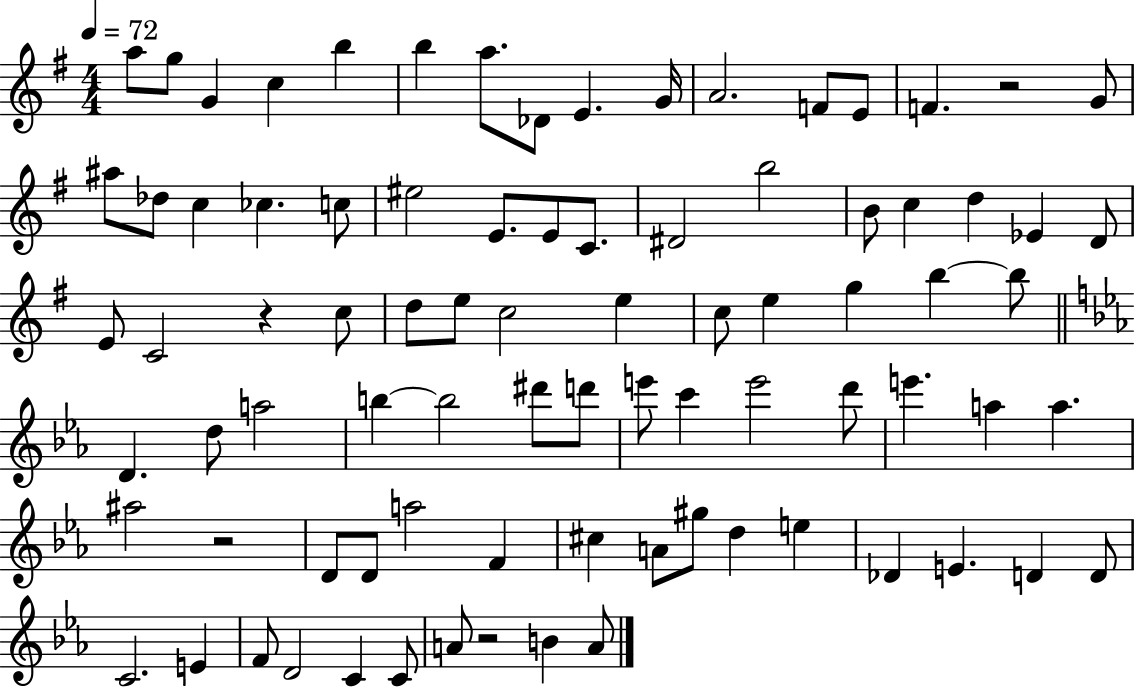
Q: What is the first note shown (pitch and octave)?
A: A5